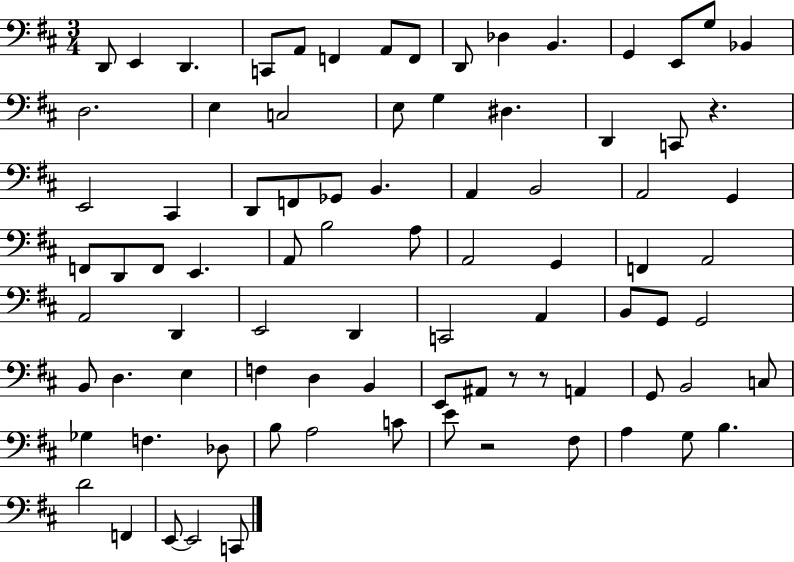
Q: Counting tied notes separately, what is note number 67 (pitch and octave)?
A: F3